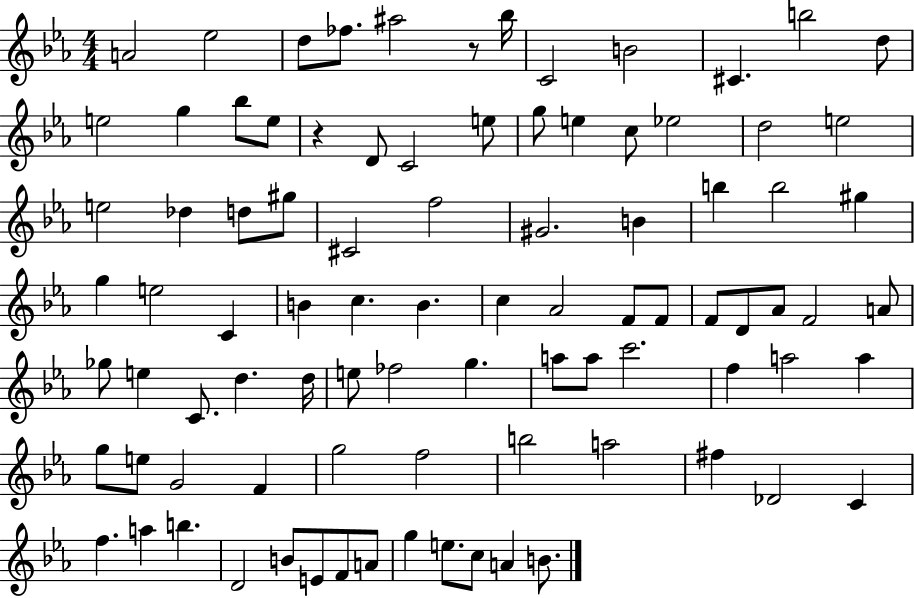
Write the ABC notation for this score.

X:1
T:
M:4/4
L:1/8
K:Eb
=A4 e4 | d _f3/2 ^a4 z b/2 | C4 =B4 | ^C3 =b4 d |
=e4 g2 b =e | z2 D C4 =e | g =e2 c _e4 | d4 =e4 |
=e4 _d2 =d ^g | ^C4 f4 | ^G6 =B2 | =b2 =b4 ^g2 |
g2 =e4 C2 | =B2 c3 =B3 | c2 A4 F F | F D A F4 =A |
_g =e2 C3/2 d3 d/2 | =e _f4 g3 | =a =a c'6 | f2 =a4 =a2 |
g =e G4 F2 | g4 f4 | =b4 =a4 | ^f2 _D4 C2 |
f3 =a2 =b3 | D4 =B =E F =A | g2 =e3/2 c =A2 =B3/2 |]